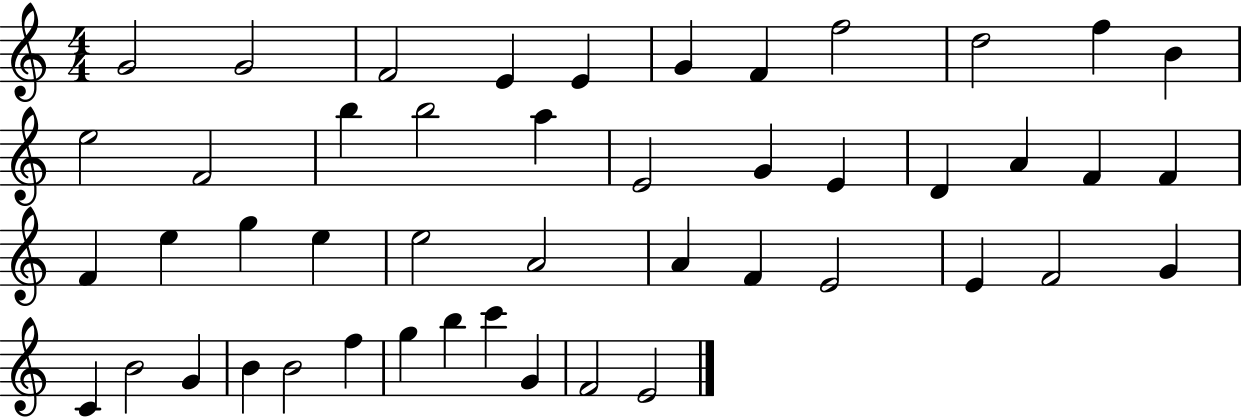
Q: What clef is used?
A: treble